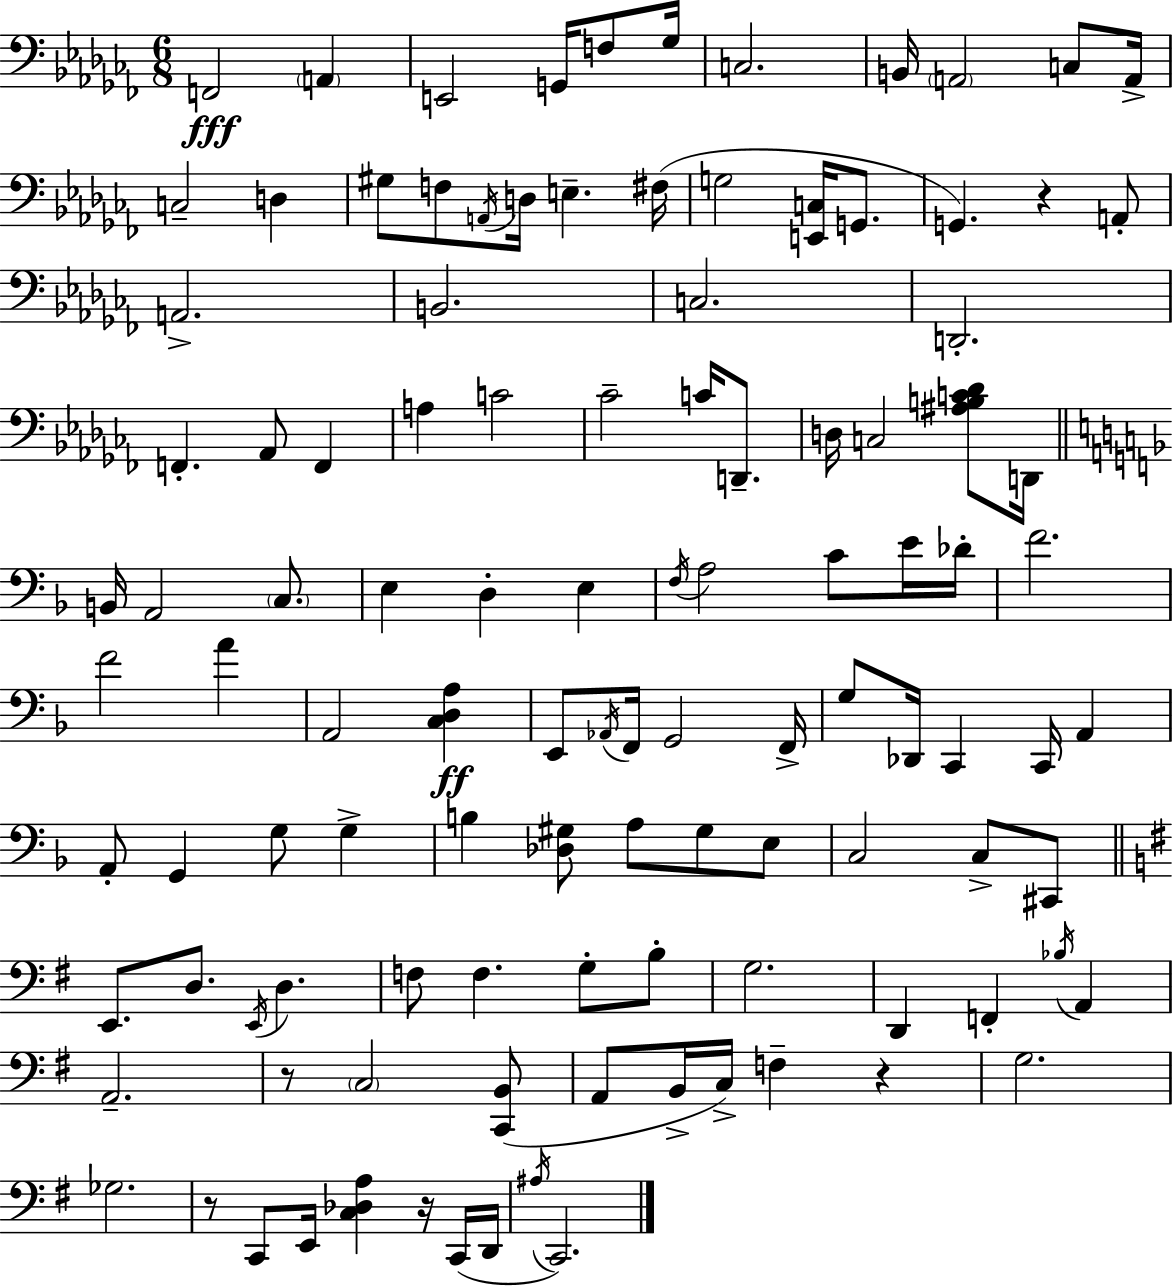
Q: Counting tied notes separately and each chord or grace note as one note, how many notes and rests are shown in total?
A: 112